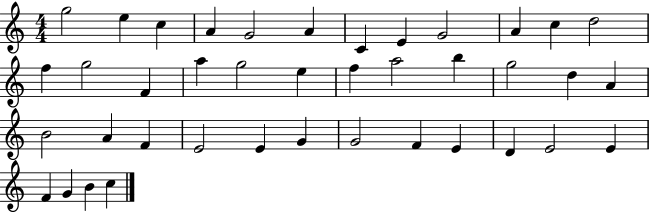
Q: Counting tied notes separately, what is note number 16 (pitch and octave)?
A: A5